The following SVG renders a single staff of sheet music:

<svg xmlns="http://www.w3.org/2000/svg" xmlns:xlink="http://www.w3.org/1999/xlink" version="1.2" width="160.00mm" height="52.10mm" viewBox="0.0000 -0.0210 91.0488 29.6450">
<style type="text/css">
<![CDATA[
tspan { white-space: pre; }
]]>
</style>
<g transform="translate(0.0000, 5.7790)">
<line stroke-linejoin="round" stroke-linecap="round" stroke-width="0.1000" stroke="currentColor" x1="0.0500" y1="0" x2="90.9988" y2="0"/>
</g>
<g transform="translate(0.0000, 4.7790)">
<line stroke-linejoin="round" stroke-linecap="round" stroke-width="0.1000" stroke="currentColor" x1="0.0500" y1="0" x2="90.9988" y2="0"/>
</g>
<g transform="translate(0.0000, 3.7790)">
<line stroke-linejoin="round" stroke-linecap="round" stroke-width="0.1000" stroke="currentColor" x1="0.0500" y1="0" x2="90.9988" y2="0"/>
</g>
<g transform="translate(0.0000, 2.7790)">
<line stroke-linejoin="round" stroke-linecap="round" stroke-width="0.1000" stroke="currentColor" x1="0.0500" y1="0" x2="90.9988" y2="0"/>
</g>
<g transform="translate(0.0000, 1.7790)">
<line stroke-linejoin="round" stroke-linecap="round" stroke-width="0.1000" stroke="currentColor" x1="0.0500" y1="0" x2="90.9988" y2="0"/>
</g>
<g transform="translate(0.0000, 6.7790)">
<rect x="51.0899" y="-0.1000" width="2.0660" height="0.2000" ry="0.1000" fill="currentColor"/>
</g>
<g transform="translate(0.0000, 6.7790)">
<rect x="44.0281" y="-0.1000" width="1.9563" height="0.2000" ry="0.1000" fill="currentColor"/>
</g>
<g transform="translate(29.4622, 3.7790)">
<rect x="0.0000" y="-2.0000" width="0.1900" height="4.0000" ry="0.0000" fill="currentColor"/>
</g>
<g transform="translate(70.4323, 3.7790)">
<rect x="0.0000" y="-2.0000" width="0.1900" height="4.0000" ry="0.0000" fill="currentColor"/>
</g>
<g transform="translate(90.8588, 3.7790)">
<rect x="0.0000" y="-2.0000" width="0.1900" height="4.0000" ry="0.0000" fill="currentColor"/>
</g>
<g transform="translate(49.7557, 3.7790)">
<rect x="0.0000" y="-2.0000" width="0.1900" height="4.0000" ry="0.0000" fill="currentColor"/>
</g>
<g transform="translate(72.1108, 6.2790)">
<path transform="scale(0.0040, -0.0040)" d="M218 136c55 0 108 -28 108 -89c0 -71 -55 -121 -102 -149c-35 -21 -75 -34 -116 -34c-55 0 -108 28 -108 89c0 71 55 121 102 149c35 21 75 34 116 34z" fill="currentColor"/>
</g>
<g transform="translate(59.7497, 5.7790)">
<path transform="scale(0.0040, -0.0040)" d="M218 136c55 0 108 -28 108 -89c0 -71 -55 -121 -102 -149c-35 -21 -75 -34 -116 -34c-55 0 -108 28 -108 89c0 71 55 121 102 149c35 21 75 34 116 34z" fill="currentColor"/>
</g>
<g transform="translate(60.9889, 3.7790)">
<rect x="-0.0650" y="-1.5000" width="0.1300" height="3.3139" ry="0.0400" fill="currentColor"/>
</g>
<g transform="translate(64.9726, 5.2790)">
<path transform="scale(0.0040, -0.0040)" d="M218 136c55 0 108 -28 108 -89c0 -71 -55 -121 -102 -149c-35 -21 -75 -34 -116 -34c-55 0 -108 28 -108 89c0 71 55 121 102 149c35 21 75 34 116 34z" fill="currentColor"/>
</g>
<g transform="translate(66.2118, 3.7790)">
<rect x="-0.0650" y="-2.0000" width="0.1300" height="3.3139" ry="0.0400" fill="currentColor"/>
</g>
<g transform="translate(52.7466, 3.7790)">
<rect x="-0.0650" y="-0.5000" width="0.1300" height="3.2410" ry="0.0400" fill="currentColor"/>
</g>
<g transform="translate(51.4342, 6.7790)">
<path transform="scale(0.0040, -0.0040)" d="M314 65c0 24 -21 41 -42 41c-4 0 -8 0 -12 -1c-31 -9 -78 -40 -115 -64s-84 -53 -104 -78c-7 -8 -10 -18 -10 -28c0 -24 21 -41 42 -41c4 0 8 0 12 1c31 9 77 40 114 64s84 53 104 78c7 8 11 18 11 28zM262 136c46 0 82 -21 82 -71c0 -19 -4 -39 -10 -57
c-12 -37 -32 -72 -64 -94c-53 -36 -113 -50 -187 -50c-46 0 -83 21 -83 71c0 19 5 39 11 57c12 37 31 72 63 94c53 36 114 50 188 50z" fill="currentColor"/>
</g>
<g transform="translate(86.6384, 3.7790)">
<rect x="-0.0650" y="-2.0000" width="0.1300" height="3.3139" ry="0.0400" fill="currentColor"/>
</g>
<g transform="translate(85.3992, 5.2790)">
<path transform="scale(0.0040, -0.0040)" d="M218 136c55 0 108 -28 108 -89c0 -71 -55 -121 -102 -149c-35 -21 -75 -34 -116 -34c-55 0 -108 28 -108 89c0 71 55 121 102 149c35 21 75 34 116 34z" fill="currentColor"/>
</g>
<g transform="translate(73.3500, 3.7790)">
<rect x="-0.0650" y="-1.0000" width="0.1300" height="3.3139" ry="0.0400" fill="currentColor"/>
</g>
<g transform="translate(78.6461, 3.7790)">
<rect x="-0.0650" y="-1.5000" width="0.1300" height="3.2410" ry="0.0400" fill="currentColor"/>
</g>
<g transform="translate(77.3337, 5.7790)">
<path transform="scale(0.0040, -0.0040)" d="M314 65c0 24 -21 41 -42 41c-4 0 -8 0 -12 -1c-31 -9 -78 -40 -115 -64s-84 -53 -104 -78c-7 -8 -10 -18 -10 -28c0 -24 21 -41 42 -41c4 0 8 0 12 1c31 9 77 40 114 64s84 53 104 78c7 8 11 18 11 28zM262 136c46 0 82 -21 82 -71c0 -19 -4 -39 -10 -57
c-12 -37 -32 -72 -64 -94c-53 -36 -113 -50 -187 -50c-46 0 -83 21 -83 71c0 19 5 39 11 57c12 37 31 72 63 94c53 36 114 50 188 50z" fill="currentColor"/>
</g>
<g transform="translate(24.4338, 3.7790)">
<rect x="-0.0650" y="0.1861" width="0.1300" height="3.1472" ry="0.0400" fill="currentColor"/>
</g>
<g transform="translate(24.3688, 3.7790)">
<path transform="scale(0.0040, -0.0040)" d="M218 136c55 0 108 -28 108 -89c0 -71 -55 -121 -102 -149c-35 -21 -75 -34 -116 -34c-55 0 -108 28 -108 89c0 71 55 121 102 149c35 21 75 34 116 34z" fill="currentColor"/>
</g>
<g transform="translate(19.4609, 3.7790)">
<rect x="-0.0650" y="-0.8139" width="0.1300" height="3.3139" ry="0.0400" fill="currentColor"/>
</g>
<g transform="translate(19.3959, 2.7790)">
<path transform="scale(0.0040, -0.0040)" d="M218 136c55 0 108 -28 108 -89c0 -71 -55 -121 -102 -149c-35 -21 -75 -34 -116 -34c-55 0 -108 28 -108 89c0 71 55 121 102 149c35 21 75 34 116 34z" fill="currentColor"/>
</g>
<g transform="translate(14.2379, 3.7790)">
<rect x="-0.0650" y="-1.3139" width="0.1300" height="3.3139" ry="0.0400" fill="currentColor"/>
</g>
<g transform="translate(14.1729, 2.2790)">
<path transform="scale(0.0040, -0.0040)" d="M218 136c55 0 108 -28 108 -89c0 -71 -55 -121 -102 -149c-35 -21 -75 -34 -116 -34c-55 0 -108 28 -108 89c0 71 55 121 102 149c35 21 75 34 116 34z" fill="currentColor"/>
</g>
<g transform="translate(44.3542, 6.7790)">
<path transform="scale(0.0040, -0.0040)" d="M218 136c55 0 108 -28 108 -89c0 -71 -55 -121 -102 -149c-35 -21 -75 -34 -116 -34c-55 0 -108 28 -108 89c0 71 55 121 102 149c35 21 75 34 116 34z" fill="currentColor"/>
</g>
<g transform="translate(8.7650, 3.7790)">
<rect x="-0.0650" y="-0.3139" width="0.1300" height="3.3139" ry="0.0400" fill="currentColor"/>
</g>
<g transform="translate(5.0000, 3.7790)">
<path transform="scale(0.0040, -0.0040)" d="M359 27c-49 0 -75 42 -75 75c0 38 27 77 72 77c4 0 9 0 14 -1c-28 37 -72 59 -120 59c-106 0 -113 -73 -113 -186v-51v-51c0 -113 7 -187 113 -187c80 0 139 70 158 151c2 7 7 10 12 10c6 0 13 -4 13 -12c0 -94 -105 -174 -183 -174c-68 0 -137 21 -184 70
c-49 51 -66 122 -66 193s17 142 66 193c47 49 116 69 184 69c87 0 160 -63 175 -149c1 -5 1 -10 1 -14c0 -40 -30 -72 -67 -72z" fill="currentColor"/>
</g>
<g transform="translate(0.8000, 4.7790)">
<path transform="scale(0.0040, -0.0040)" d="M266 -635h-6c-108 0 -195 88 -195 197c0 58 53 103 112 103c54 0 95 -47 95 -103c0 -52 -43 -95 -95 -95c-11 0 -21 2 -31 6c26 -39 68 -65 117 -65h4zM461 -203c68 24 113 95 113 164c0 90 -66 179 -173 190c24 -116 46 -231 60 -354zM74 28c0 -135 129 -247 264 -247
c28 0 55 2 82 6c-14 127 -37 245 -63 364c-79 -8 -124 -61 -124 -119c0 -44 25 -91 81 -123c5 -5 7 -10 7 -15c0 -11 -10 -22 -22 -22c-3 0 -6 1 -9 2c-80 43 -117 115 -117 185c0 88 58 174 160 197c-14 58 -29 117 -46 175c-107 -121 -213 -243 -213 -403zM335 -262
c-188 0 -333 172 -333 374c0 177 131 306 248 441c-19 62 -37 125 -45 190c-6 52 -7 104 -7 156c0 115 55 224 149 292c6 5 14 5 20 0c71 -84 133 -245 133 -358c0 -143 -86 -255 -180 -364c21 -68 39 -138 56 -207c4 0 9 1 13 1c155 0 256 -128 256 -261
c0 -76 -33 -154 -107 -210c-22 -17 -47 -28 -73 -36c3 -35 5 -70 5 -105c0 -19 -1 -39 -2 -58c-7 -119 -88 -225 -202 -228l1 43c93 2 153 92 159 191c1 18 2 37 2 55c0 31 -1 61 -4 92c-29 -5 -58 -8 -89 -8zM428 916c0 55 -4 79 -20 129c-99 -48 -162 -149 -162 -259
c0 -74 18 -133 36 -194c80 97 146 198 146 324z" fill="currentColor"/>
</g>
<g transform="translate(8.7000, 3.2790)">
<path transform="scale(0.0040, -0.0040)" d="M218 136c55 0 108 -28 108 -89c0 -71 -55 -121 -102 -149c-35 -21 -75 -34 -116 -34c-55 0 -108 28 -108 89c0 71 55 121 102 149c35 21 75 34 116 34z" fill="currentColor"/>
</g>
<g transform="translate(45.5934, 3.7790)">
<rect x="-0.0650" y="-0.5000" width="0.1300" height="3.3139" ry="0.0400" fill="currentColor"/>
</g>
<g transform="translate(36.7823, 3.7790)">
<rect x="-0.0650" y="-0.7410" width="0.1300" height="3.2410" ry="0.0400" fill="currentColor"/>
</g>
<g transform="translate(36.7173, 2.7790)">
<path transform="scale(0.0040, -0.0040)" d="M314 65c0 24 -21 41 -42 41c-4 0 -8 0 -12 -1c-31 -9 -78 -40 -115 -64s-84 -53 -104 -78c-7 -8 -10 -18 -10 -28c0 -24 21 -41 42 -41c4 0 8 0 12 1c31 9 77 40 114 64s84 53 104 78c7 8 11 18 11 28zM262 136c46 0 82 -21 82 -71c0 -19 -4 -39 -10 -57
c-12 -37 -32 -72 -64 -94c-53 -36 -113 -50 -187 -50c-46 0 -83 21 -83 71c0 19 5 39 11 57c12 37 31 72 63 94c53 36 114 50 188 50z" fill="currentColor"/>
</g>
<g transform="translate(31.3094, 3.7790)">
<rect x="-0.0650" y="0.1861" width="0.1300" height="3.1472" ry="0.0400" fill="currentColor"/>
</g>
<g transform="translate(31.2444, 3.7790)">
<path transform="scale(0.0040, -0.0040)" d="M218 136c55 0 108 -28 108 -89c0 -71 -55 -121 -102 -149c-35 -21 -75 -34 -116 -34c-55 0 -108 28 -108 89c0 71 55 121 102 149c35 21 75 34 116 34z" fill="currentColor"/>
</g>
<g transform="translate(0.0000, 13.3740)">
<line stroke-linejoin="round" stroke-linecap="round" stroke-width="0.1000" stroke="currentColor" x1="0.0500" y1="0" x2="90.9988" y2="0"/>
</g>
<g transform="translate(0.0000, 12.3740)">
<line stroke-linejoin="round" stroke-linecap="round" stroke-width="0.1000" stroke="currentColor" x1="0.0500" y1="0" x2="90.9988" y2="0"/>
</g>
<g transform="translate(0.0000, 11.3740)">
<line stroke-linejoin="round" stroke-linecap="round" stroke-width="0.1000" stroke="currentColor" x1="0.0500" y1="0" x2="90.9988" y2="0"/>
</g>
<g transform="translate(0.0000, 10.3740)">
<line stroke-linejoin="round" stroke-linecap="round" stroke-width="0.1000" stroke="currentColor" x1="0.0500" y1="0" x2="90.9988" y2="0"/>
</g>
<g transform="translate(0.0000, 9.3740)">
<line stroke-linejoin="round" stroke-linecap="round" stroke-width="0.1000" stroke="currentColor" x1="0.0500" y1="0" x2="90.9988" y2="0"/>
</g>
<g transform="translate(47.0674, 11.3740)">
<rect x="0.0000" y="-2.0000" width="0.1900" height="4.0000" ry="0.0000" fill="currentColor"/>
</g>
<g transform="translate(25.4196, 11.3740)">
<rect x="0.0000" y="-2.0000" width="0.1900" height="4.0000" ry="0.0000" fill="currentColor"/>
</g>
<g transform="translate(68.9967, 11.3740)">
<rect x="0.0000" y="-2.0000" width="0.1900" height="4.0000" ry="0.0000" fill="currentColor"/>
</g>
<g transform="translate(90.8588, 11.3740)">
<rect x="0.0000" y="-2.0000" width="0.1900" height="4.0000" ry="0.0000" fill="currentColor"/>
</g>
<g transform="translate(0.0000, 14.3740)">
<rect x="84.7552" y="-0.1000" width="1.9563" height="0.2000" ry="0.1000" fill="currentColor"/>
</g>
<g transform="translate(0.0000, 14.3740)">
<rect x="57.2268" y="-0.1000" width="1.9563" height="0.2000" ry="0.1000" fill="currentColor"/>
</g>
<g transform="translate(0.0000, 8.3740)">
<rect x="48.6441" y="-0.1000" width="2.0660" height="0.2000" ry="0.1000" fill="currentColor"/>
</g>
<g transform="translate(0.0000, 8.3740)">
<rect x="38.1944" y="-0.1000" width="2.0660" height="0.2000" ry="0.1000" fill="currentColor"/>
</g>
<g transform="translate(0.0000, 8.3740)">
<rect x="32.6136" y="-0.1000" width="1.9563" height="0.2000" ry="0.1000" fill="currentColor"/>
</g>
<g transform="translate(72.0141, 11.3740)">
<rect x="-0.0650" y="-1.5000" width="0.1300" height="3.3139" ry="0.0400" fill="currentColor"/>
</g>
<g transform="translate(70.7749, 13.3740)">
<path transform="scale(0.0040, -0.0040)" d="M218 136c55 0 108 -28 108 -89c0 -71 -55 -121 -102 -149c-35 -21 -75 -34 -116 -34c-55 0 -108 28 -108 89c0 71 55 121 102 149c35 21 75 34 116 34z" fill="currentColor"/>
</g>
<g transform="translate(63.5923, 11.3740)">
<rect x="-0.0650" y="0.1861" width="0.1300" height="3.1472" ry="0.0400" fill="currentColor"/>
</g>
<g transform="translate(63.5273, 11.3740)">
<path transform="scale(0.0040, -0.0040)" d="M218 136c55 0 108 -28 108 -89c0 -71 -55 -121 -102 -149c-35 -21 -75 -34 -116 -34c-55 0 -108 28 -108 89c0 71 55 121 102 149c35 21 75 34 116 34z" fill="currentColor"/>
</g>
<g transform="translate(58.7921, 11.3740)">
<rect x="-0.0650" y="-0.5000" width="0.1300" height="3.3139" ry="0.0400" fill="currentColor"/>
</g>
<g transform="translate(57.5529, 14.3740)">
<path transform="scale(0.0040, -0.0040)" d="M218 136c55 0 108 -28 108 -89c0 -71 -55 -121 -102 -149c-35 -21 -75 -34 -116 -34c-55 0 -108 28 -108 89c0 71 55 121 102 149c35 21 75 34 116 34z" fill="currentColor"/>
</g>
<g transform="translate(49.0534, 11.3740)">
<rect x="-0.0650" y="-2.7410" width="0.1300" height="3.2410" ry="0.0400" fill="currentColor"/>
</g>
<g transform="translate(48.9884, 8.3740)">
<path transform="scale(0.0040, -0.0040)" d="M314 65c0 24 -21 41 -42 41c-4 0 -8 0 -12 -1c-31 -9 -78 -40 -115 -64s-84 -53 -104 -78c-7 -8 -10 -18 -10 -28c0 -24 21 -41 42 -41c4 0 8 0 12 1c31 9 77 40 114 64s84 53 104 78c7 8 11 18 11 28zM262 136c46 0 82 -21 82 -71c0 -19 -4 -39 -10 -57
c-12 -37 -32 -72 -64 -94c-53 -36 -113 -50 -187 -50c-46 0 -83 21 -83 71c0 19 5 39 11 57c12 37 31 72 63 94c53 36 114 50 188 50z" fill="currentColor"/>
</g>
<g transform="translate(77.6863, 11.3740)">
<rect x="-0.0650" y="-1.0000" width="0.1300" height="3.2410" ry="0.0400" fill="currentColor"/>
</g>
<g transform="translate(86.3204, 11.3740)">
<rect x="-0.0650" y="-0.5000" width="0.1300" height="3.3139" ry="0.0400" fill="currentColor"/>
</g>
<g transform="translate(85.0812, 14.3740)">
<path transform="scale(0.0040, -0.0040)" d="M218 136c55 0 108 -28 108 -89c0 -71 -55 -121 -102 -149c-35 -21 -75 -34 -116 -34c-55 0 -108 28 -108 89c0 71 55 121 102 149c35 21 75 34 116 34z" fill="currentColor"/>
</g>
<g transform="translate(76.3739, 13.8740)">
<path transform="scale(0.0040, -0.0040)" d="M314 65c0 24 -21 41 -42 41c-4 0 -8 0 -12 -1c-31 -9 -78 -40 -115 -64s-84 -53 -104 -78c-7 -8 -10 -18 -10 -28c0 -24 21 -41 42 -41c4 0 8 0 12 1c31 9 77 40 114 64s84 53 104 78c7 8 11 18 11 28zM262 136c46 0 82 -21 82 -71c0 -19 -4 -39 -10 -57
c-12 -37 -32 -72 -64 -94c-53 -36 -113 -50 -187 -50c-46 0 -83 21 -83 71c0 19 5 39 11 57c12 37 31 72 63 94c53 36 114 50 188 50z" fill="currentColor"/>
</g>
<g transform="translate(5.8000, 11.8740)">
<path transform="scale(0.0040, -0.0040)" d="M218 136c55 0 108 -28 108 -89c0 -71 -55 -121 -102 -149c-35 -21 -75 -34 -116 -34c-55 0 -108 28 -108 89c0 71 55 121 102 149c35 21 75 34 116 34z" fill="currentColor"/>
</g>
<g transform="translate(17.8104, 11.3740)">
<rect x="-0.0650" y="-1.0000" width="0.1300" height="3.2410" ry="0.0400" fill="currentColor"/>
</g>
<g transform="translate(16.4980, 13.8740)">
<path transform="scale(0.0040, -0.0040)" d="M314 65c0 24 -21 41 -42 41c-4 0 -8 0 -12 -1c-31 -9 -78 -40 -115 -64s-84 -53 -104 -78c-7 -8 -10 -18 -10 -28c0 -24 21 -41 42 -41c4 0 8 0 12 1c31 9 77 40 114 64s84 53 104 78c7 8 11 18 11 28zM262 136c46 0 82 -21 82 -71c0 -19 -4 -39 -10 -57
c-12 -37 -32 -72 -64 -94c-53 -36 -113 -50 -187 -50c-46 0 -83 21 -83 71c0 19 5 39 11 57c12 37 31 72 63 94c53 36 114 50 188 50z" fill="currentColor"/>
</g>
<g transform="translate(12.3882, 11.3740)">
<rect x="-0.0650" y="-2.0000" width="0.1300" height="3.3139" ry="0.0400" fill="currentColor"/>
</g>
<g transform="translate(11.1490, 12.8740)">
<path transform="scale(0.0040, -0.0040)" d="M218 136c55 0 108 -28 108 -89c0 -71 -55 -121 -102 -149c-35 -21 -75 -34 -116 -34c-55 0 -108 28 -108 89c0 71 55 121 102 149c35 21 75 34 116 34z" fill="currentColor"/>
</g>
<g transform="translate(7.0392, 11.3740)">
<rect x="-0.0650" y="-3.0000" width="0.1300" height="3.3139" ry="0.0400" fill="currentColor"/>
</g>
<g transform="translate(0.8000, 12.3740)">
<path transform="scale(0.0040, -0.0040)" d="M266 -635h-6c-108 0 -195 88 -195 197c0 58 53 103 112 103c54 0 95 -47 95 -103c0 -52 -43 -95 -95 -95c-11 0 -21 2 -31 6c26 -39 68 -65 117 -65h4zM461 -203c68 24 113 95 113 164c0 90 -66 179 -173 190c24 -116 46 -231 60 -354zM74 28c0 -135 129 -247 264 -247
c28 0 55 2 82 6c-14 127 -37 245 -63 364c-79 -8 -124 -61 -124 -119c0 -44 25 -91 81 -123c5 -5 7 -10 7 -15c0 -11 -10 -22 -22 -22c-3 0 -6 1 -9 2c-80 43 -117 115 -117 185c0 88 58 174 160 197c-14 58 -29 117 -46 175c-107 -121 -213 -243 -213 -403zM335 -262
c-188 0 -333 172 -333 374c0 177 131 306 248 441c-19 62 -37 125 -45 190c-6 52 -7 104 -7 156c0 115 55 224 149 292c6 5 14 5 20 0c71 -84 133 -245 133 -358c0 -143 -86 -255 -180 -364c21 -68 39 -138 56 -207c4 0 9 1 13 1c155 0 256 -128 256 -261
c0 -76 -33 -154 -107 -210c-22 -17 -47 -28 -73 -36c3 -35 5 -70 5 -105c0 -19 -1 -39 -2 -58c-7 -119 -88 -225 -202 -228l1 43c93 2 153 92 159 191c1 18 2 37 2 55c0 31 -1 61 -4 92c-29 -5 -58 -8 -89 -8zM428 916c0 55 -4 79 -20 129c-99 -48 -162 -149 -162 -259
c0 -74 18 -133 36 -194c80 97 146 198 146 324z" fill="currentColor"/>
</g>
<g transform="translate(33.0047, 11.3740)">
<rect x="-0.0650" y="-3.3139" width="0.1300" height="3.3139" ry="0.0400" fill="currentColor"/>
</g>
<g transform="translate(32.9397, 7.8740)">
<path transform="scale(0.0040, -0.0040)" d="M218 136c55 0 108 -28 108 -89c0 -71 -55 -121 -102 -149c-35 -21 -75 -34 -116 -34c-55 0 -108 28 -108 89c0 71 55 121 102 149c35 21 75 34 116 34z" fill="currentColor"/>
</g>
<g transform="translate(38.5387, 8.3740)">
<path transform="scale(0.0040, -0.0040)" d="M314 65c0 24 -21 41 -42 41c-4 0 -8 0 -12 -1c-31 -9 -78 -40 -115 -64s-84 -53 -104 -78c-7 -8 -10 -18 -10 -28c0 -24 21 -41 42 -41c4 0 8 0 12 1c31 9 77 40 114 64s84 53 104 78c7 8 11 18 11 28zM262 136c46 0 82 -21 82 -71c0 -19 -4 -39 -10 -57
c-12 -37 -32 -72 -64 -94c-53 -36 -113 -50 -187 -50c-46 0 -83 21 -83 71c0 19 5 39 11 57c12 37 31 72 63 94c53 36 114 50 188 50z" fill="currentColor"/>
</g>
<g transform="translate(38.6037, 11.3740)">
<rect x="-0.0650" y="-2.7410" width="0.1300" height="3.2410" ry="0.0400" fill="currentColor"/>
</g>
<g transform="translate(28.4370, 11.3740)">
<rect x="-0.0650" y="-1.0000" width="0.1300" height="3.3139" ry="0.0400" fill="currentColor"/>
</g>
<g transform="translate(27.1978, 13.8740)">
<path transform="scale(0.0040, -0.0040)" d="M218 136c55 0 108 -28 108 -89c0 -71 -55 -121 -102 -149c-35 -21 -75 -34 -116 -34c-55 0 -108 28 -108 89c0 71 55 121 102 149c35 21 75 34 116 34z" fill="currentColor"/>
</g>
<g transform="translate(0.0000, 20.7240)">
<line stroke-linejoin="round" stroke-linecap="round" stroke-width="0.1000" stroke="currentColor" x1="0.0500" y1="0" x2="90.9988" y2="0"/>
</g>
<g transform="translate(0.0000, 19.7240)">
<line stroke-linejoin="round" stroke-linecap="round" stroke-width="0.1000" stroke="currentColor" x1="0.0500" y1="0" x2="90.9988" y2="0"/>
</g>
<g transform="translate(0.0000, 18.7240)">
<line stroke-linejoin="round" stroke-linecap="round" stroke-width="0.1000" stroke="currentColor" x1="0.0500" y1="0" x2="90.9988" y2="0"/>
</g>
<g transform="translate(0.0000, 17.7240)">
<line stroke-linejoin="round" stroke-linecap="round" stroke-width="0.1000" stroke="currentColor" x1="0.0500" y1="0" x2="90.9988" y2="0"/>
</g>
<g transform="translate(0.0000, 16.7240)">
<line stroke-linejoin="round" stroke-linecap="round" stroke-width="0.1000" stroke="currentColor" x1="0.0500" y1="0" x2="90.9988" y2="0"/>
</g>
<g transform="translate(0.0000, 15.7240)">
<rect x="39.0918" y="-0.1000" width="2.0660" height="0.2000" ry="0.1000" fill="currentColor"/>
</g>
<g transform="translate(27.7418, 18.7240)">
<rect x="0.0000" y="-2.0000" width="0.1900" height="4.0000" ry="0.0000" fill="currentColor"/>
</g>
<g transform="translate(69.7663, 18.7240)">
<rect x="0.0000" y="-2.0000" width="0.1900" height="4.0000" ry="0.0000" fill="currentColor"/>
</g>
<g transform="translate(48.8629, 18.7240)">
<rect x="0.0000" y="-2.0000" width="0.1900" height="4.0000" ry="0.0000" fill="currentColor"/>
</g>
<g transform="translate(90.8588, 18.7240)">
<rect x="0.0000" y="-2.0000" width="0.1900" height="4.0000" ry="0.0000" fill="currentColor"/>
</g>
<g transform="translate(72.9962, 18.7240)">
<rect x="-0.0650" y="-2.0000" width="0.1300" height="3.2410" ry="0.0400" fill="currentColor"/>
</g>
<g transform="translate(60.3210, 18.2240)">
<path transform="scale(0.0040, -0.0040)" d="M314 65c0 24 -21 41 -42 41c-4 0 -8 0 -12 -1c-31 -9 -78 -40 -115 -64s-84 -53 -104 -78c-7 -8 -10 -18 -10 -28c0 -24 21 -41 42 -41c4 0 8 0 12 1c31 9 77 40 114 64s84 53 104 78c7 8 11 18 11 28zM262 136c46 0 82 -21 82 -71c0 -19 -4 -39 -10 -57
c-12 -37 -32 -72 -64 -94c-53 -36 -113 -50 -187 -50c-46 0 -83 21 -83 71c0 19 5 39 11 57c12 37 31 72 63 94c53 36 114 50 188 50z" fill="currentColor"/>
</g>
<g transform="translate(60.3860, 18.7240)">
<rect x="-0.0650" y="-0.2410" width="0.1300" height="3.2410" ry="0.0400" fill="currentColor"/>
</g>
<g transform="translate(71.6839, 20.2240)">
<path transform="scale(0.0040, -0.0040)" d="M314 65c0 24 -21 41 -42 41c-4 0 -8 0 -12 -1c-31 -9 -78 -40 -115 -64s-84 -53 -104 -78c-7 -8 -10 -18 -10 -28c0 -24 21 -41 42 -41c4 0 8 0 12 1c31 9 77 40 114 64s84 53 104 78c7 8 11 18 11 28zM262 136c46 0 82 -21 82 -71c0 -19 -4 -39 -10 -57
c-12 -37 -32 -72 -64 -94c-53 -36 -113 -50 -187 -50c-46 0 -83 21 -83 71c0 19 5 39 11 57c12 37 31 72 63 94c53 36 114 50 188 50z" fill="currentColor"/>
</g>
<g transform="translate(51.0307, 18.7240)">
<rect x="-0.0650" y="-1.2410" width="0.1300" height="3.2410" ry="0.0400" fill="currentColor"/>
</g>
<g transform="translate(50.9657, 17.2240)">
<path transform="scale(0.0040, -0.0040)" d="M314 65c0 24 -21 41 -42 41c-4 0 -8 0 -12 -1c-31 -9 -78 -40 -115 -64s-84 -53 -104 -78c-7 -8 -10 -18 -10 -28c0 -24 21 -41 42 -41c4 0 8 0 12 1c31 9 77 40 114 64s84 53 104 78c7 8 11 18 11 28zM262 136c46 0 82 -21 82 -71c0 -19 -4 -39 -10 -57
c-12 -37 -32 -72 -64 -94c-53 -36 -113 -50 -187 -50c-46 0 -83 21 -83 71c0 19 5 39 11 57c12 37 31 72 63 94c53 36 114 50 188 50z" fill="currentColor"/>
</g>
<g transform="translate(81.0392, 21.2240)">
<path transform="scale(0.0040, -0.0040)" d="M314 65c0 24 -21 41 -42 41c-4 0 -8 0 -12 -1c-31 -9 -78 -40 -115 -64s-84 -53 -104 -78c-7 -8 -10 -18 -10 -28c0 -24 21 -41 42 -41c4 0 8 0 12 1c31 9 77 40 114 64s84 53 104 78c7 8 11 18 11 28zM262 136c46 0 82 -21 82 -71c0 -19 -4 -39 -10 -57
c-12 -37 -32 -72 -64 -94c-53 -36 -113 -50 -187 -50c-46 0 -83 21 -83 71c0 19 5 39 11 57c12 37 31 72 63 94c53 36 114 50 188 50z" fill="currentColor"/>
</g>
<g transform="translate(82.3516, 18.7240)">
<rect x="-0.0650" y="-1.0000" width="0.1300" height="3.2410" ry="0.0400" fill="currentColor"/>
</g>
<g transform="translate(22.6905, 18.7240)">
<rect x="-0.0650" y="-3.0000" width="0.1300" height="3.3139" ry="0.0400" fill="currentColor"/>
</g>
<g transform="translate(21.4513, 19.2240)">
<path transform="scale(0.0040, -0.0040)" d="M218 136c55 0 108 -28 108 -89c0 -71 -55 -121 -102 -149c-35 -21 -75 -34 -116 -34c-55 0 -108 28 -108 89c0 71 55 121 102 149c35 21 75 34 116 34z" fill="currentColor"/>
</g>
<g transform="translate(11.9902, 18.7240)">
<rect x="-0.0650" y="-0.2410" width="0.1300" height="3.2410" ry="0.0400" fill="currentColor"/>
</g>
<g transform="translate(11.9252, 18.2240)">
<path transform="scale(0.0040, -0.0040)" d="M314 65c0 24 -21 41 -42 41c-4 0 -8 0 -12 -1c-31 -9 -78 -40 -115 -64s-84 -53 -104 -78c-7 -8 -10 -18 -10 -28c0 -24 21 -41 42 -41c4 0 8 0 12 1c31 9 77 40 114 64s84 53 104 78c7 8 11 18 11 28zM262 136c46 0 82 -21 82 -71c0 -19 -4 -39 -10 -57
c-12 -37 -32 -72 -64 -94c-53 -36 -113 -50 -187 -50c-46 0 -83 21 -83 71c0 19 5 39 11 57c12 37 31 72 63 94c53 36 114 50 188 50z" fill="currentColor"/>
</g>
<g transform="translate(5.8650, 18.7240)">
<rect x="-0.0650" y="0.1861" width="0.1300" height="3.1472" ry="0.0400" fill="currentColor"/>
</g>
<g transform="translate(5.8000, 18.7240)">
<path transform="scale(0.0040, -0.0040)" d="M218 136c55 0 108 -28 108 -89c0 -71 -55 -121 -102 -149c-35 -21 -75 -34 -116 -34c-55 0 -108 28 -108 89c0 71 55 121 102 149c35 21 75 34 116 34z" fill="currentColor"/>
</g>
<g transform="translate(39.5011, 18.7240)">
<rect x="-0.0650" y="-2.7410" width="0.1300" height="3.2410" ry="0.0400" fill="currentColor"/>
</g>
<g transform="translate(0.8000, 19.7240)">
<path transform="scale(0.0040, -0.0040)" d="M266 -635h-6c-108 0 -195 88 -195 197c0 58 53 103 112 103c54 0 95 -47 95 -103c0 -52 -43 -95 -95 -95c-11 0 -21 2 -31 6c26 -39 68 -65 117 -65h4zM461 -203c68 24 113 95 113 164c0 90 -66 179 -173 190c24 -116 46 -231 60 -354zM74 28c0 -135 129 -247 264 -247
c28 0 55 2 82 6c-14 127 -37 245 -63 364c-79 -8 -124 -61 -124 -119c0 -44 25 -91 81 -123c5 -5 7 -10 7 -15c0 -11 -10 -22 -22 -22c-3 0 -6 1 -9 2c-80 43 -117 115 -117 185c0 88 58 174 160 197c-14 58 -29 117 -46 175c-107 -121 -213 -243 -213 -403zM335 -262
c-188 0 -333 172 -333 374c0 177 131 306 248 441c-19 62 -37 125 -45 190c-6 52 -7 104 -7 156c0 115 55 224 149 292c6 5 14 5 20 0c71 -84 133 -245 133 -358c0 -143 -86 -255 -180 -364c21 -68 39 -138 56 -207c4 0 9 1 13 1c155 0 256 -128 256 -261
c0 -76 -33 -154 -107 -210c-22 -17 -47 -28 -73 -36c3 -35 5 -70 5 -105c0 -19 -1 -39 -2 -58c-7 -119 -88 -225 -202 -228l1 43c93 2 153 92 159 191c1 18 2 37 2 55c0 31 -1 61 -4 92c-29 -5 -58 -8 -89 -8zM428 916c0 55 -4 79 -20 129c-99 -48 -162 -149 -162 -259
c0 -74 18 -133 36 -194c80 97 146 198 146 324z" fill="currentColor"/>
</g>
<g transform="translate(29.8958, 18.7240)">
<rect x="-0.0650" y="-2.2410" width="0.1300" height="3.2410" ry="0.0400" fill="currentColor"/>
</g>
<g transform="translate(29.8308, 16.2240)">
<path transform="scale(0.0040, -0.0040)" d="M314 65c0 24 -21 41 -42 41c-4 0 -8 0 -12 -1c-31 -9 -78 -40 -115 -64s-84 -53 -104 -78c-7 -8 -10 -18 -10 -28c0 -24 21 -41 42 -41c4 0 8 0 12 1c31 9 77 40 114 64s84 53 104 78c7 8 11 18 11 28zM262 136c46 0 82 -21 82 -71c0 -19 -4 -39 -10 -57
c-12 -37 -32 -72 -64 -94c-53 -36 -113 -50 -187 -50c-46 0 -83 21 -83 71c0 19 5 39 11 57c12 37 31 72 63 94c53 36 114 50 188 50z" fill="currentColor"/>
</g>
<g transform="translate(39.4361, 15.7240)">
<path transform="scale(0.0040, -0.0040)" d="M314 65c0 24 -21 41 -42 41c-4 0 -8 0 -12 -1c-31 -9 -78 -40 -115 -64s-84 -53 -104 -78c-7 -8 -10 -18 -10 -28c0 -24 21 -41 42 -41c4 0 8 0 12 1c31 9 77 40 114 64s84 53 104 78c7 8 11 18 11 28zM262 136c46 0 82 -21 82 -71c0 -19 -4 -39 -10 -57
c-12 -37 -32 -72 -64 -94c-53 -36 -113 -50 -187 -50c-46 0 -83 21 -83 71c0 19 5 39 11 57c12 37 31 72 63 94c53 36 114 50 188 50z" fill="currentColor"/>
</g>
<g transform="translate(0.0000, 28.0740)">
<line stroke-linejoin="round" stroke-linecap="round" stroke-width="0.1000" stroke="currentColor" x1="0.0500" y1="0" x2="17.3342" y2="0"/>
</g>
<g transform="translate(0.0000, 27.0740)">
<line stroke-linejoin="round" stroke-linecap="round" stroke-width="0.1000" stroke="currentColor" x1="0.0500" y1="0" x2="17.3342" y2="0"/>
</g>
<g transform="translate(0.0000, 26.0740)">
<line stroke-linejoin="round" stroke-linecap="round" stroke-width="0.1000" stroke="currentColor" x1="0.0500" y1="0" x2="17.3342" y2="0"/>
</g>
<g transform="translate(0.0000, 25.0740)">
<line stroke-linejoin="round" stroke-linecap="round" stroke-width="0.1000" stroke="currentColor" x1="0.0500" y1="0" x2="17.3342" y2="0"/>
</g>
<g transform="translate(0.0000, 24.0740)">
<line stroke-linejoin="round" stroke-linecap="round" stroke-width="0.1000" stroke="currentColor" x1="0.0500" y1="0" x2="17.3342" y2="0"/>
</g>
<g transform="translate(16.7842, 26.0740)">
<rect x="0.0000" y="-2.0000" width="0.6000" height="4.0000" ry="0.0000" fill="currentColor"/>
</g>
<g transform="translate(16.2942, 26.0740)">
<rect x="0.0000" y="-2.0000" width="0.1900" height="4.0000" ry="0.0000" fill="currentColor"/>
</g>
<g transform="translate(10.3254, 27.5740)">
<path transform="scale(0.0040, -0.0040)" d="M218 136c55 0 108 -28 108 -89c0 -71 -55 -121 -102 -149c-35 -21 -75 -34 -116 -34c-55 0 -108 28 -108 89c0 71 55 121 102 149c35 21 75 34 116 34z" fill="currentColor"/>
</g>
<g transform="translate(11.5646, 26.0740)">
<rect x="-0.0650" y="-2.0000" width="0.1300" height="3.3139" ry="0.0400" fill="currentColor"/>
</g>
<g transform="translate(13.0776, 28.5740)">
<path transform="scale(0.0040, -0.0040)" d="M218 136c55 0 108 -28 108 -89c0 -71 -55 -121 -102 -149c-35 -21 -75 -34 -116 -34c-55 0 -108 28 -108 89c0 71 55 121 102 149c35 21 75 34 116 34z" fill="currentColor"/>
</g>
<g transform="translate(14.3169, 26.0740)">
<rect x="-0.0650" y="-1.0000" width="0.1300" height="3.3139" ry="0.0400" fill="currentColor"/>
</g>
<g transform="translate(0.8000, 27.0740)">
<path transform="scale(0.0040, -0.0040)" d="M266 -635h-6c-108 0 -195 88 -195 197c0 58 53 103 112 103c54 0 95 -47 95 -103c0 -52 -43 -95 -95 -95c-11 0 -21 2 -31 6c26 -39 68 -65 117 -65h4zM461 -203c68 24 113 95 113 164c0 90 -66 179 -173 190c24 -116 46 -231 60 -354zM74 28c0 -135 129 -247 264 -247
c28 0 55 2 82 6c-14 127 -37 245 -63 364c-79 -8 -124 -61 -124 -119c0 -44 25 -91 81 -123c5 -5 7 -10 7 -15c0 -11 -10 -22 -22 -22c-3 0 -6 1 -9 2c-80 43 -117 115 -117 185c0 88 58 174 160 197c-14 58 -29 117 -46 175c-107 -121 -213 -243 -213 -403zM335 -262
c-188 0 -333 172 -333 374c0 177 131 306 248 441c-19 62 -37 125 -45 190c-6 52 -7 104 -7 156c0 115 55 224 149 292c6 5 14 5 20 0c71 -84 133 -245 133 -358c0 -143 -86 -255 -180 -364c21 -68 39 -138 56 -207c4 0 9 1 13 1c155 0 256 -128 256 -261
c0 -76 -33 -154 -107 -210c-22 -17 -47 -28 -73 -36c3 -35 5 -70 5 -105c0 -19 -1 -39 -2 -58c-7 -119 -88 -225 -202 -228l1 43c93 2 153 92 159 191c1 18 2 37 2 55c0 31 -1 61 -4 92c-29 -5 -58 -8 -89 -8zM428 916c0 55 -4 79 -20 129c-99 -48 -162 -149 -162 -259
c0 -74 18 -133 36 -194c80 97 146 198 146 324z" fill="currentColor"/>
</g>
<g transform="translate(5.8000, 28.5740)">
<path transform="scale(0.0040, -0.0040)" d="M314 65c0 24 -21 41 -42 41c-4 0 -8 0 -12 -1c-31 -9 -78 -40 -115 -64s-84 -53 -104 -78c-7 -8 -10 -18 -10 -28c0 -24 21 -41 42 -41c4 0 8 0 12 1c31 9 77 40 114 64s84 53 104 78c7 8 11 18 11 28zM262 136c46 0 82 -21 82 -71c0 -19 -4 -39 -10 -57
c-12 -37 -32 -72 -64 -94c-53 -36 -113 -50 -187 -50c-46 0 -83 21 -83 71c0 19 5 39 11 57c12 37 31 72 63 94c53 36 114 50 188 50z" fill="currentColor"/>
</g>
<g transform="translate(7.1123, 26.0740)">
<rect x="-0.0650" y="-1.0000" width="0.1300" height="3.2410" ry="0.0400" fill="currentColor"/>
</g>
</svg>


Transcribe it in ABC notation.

X:1
T:
M:C
L:1/8
K:C
c2 e2 d2 B2 | B2 d4 C2 | C4 E2 F2 | D2 E4 F2 |
A2 F2 D4 | D2 b2 a4 | a4 C2 B2 | E2 D4 C2 |
B2 c4 A2 | g4 a4 | e4 c4 | F4 D4 |
D4 F2 D2 |]